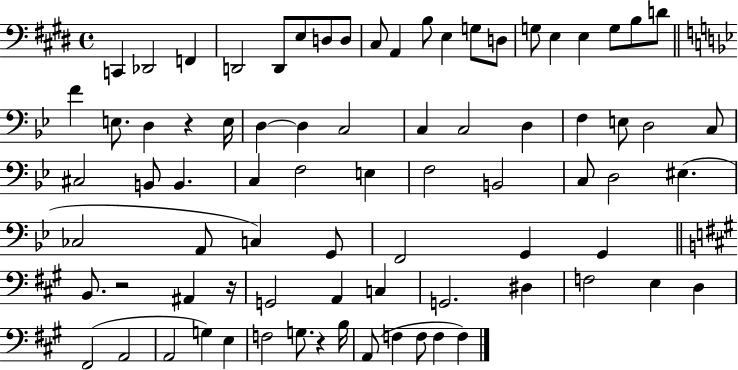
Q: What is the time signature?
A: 4/4